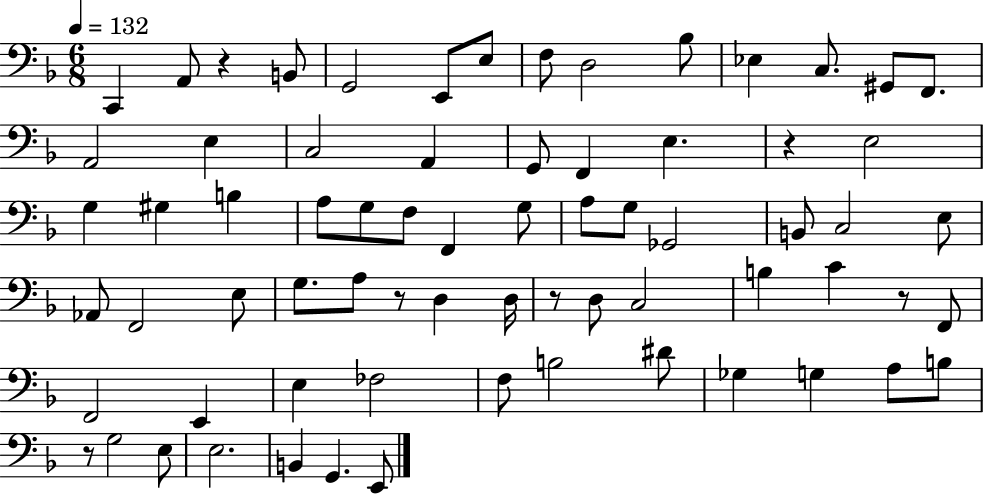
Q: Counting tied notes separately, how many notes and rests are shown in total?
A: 70